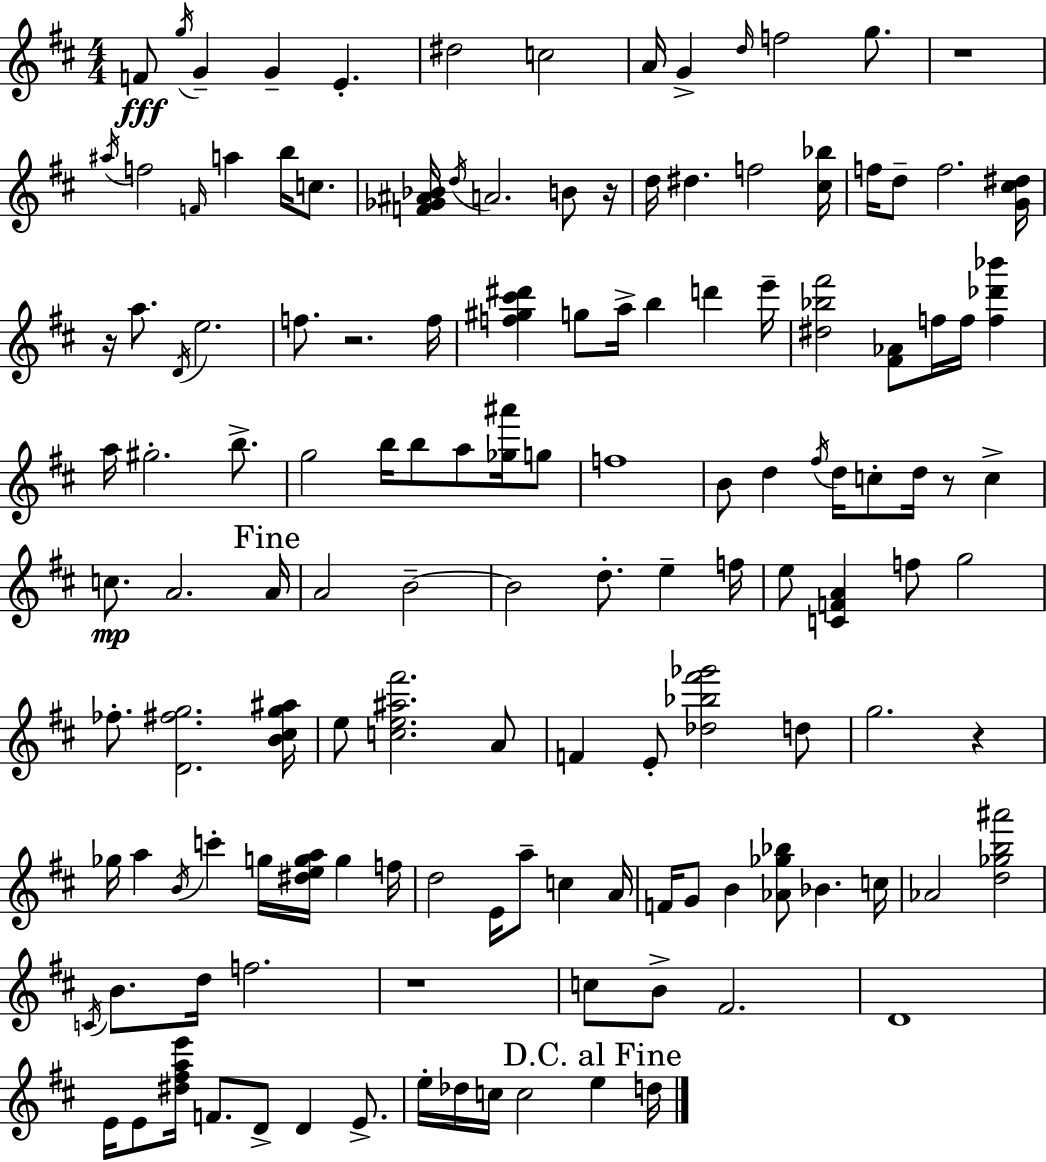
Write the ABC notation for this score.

X:1
T:
M:4/4
L:1/8
K:D
!fff!=F {/g/2} !tenuto!G2 !tenuto!G2 .E3 | ^d4 =c4 | A/2 !accent!G2 {d/2} =f4 g3/2 | z8 |
{/^a/2} =f4 {=F/2} =a2 b/2 =c3/2 | [=F_G^A_B]/2 {/d/2} =A6 =B z/2 | d/2 ^d3 =f4 [c_b]/2 | =f/2 !tenuto!d =f6 [Gc^d]/2 |
z/2 a3/2 {/D/2} e6 | =f3/2 z6 =f/2 | [=f^gc'^d']2 =g !accent!a/2 b2 =d'2 !tenuto!e'/2 | [^d_bf']4 [F_A] =f/2 =f/2 [=f_d'_b']2 |
a/2 .^g6 !accent!b3/2 | g4 b/2 b a [_g^a']/2 =g | =f8 | B d2 {/f/2} d/2 .=c d/2 z !accent!=c2 |
!mp!=c3/2 A6 A/2 "^Fine"| A4 !tenuto!B4- | B4 .d3/2 !tenuto!e2 =f/2 | e [=C=FA]2 =f g4 |
._f3/2 [D^fg]6 [Bcg^a]/2 | e [=ce^af']6 =A | =F2 .E [_d_b^f'_g']4 =d | g6 z2 |
_g/2 a2 {/B/2} .=c'2 =g/2 [^de=ga]/2 =g2 =f/2 | d4 E/2 !tenuto!a =c2 A/2 | =F/2 G B2 [_A_g_b] _B3 =c/2 | _A4 [d_gb^a']4 |
{/=C/2} B3/2 d/2 =f6 | z8 | =c !accent!B F6 | D8 |
E/2 E [^dfae']/2 =F3/2 !accent!=D =D2 !accent!E3/2 | .e/2 _d/2 =c/2 =c4 e2 =d/2 "^D.C. al Fine"|]